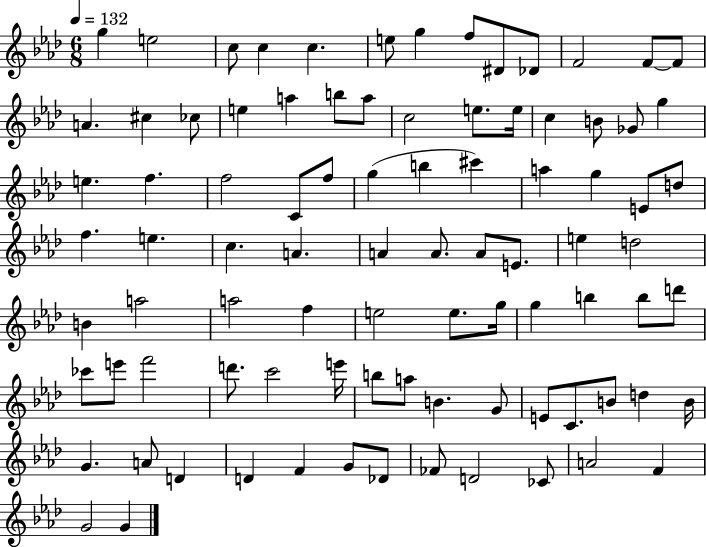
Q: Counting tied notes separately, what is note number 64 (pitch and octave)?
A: D6